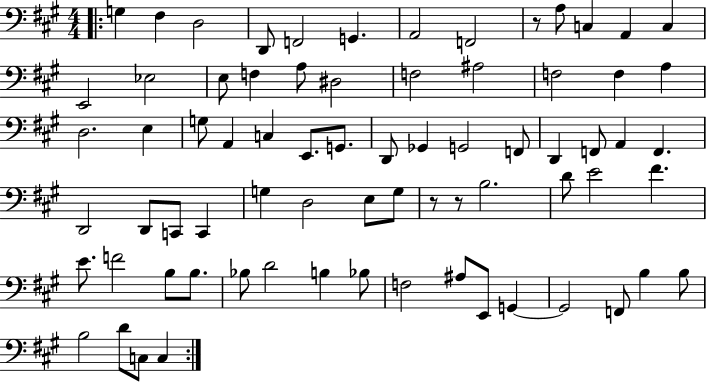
G3/q F#3/q D3/h D2/e F2/h G2/q. A2/h F2/h R/e A3/e C3/q A2/q C3/q E2/h Eb3/h E3/e F3/q A3/e D#3/h F3/h A#3/h F3/h F3/q A3/q D3/h. E3/q G3/e A2/q C3/q E2/e. G2/e. D2/e Gb2/q G2/h F2/e D2/q F2/e A2/q F2/q. D2/h D2/e C2/e C2/q G3/q D3/h E3/e G3/e R/e R/e B3/h. D4/e E4/h F#4/q. E4/e. F4/h B3/e B3/e. Bb3/e D4/h B3/q Bb3/e F3/h A#3/e E2/e G2/q G2/h F2/e B3/q B3/e B3/h D4/e C3/e C3/q